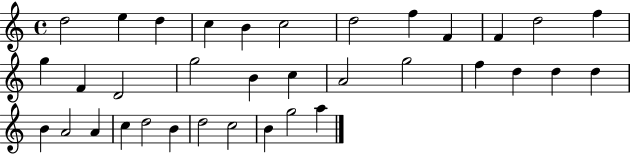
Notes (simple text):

D5/h E5/q D5/q C5/q B4/q C5/h D5/h F5/q F4/q F4/q D5/h F5/q G5/q F4/q D4/h G5/h B4/q C5/q A4/h G5/h F5/q D5/q D5/q D5/q B4/q A4/h A4/q C5/q D5/h B4/q D5/h C5/h B4/q G5/h A5/q